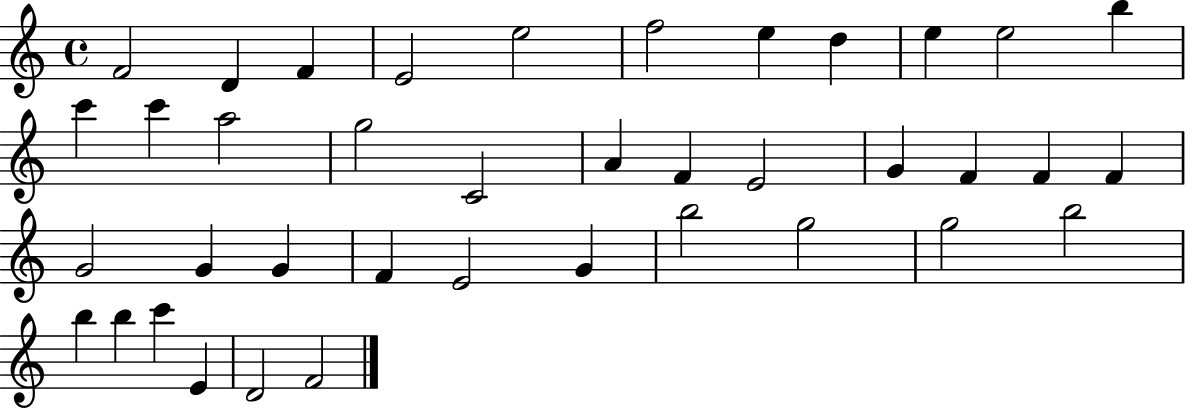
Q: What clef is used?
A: treble